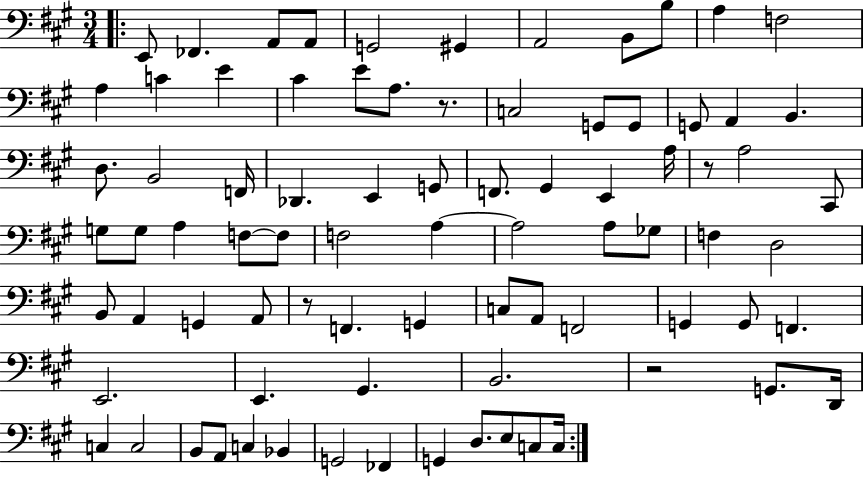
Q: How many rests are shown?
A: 4